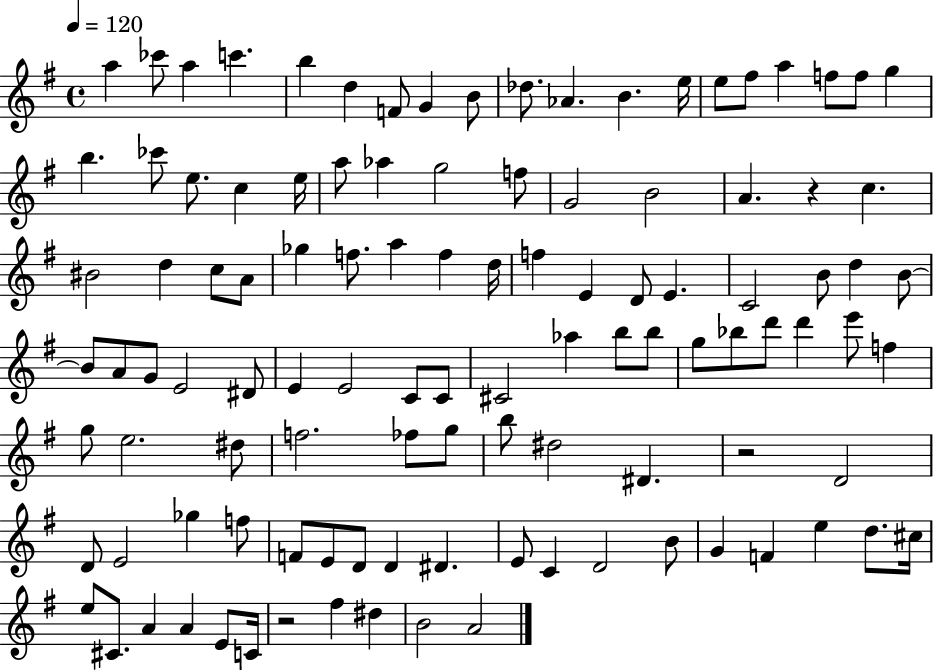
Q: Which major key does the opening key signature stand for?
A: G major